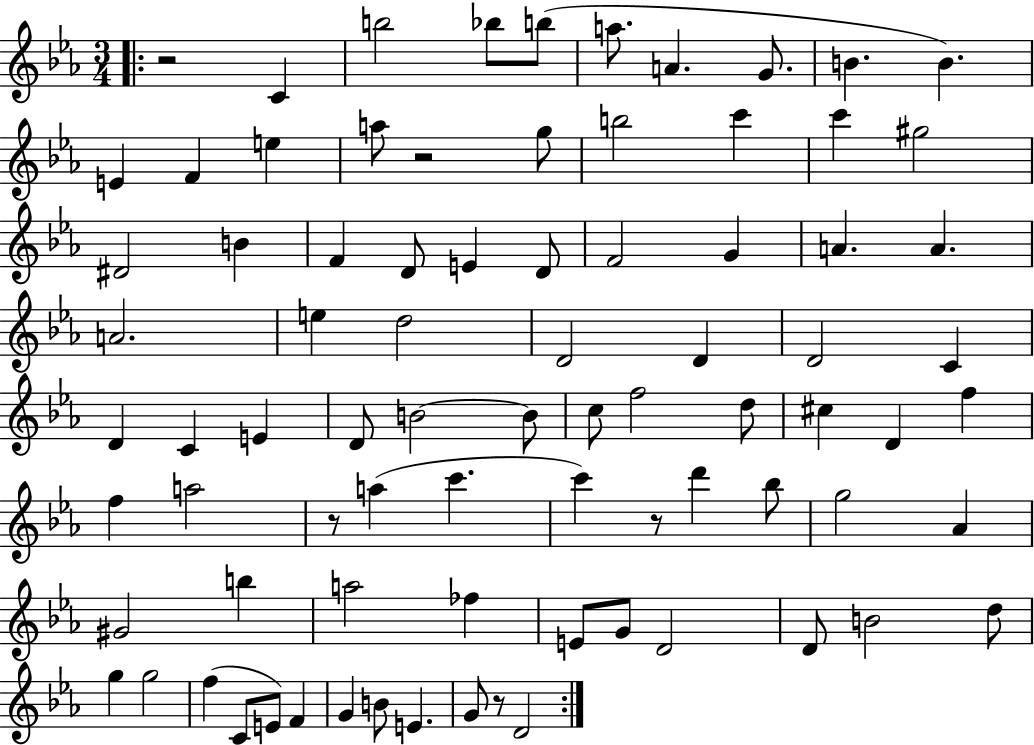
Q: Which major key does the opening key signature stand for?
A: Eb major